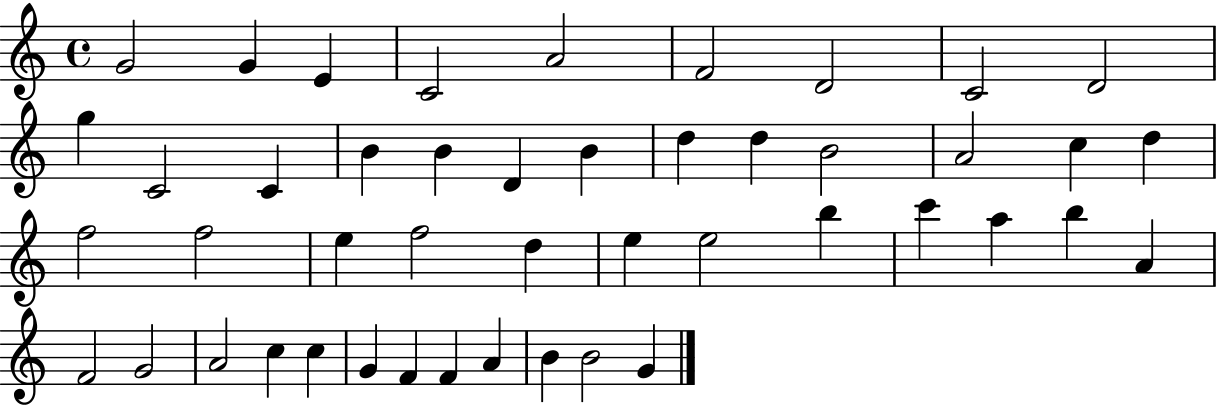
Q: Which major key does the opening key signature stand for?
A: C major